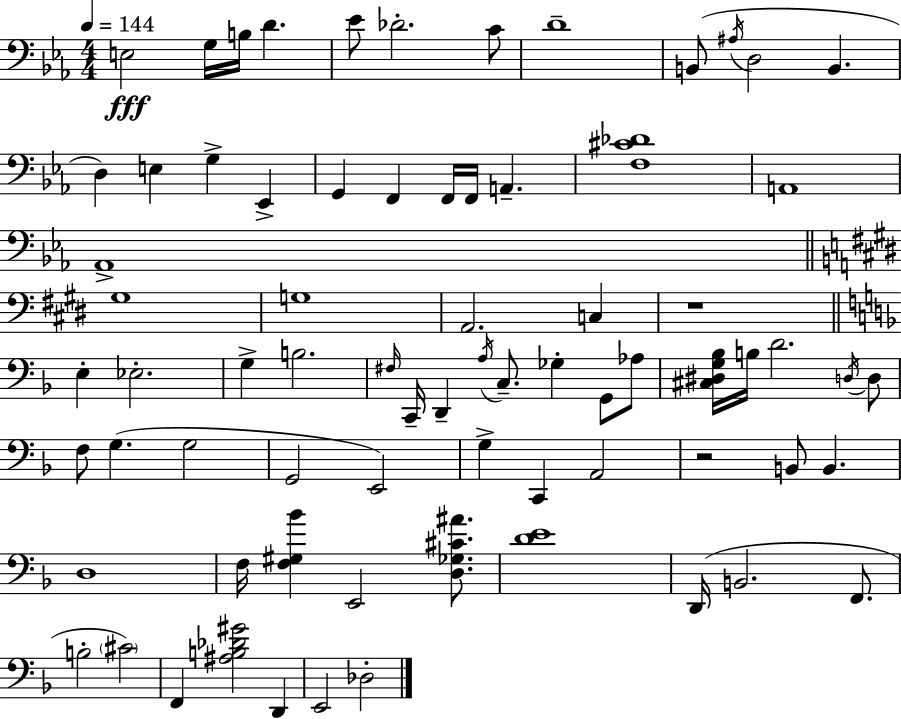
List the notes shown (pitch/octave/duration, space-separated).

E3/h G3/s B3/s D4/q. Eb4/e Db4/h. C4/e D4/w B2/e {A#3/s} D3/h B2/q. D3/q E3/q G3/q Eb2/q G2/q F2/q F2/s F2/s A2/q. [F3,C#4,Db4]/w A2/w Ab2/w G#3/w G3/w A2/h. C3/q R/w E3/q Eb3/h. G3/q B3/h. {F#3/s} C2/s D2/q {A3/s} C3/e. Gb3/q G2/e Ab3/e [C#3,D#3,G3,Bb3]/s B3/s D4/h. {D3/s} D3/e F3/e G3/q. G3/h G2/h E2/h G3/q C2/q A2/h R/h B2/e B2/q. D3/w F3/s [F3,G#3,Bb4]/q E2/h [D3,Gb3,C#4,A#4]/e. [D4,E4]/w D2/s B2/h. F2/e. B3/h C#4/h F2/q [A#3,B3,Db4,G#4]/h D2/q E2/h Db3/h